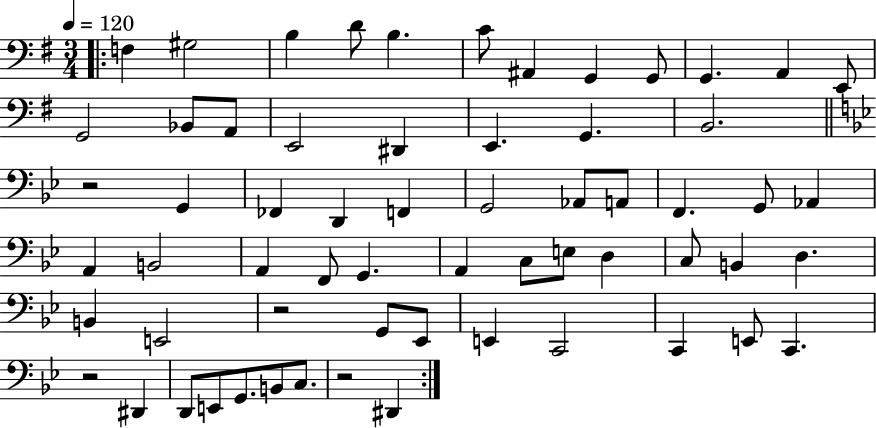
{
  \clef bass
  \numericTimeSignature
  \time 3/4
  \key g \major
  \tempo 4 = 120
  \repeat volta 2 { \bar ".|:" f4 gis2 | b4 d'8 b4. | c'8 ais,4 g,4 g,8 | g,4. a,4 e,8 | \break g,2 bes,8 a,8 | e,2 dis,4 | e,4. g,4. | b,2. | \break \bar "||" \break \key bes \major r2 g,4 | fes,4 d,4 f,4 | g,2 aes,8 a,8 | f,4. g,8 aes,4 | \break a,4 b,2 | a,4 f,8 g,4. | a,4 c8 e8 d4 | c8 b,4 d4. | \break b,4 e,2 | r2 g,8 ees,8 | e,4 c,2 | c,4 e,8 c,4. | \break r2 dis,4 | d,8 e,8 g,8. b,8 c8. | r2 dis,4 | }
}